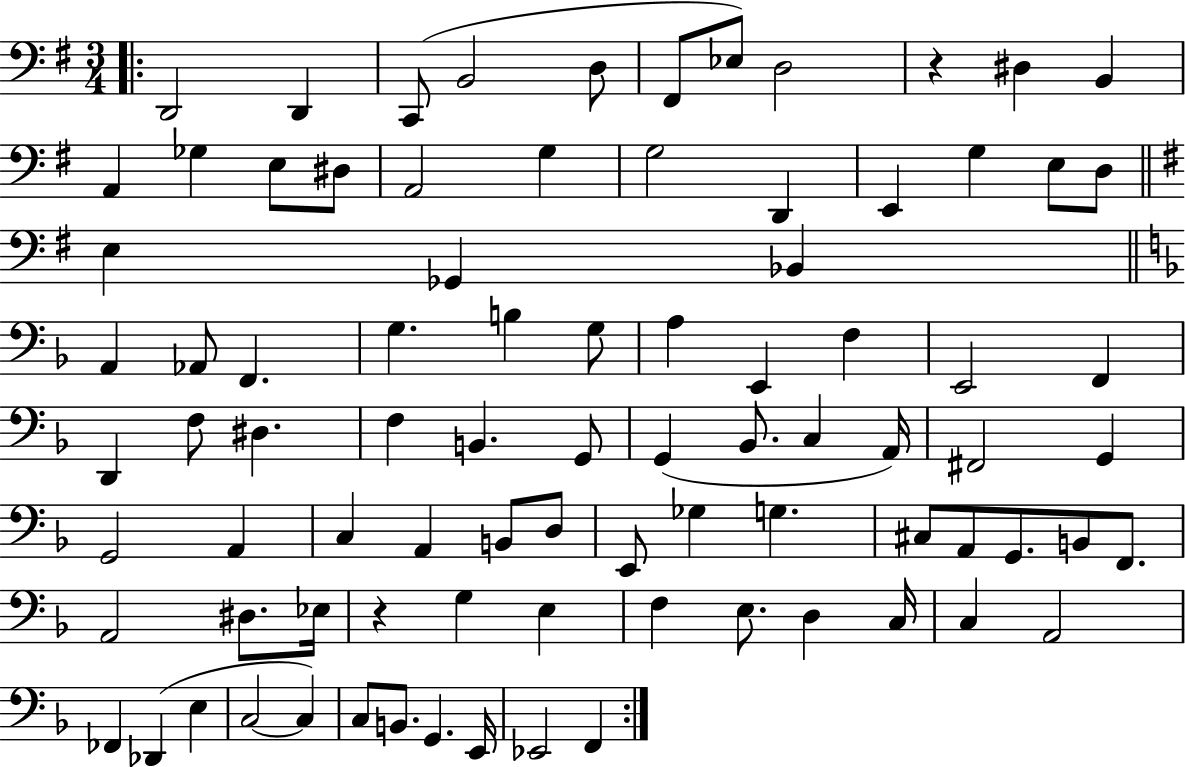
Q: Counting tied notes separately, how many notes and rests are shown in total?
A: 86